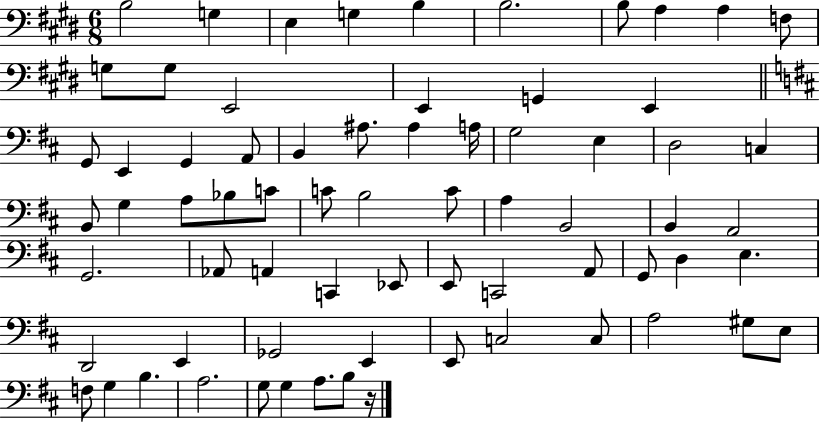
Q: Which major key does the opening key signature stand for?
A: E major